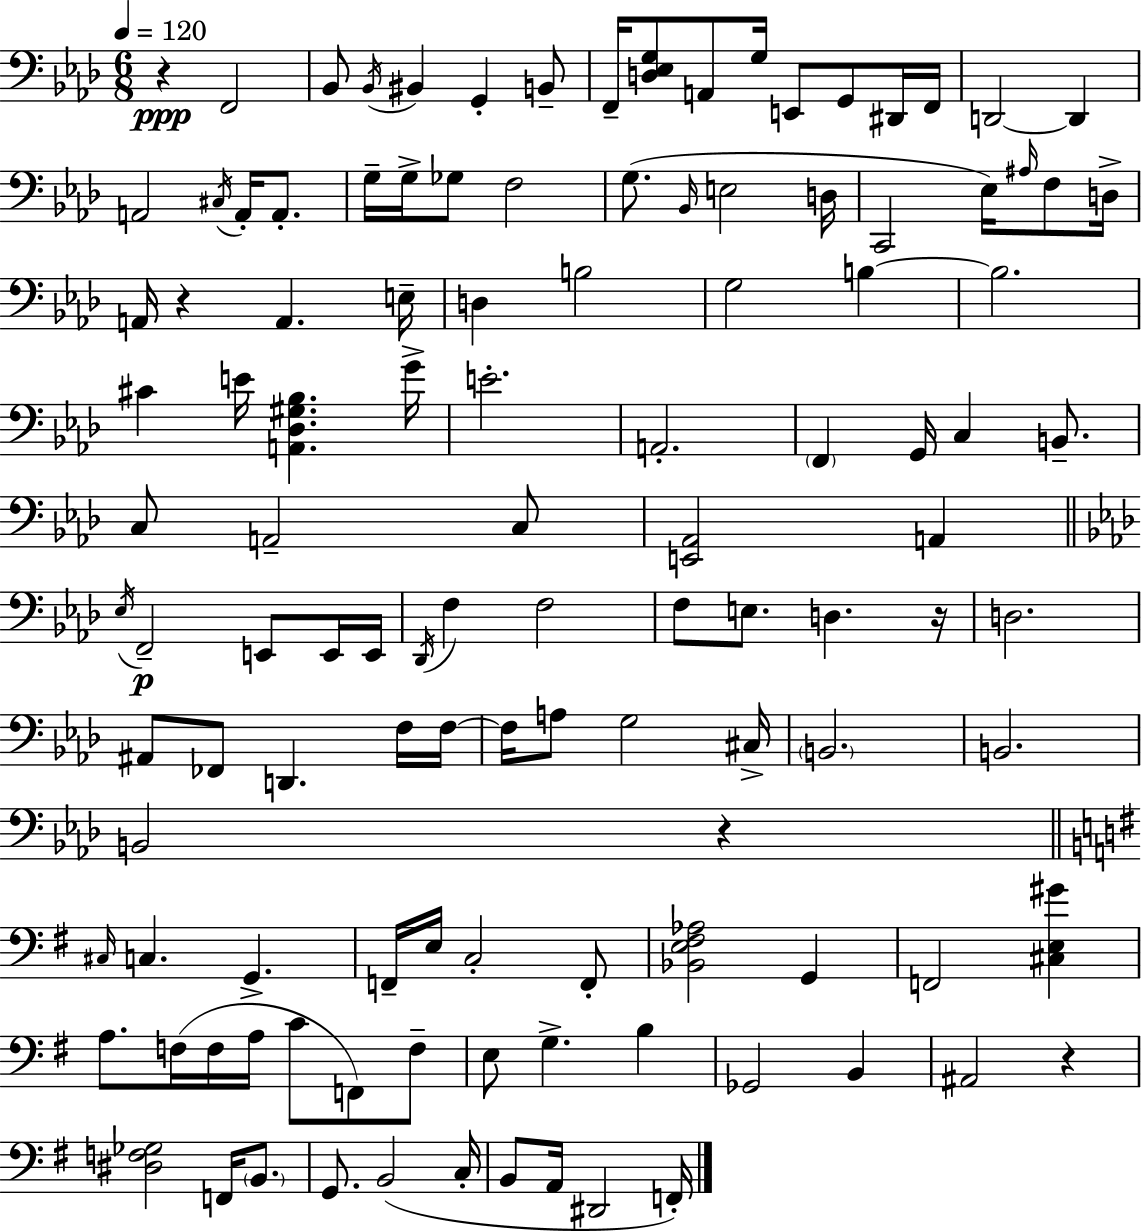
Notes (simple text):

R/q F2/h Bb2/e {Bb2/s} B#2/q G2/q B2/e F2/s [D3,Eb3,G3]/e A2/e G3/s E2/e G2/e D#2/s F2/s D2/h D2/q A2/h {C#3/s} A2/s A2/e. G3/s G3/s Gb3/e F3/h G3/e. {Bb2/s} E3/h D3/s C2/h Eb3/s {A#3/s} F3/e D3/s A2/s R/q A2/q. E3/s D3/q B3/h G3/h B3/q B3/h. C#4/q E4/s [A2,Db3,G#3,Bb3]/q. G4/s E4/h. A2/h. F2/q G2/s C3/q B2/e. C3/e A2/h C3/e [E2,Ab2]/h A2/q {Eb3/s} F2/h E2/e E2/s E2/s {Db2/s} F3/q F3/h F3/e E3/e. D3/q. R/s D3/h. A#2/e Fb2/e D2/q. F3/s F3/s F3/s A3/e G3/h C#3/s B2/h. B2/h. B2/h R/q {C#3/s} C3/q. G2/q. F2/s E3/s C3/h F2/e [Bb2,E3,F#3,Ab3]/h G2/q F2/h [C#3,E3,G#4]/q A3/e. F3/s F3/s A3/s C4/e F2/e F3/e E3/e G3/q. B3/q Gb2/h B2/q A#2/h R/q [D#3,F3,Gb3]/h F2/s B2/e. G2/e. B2/h C3/s B2/e A2/s D#2/h F2/s